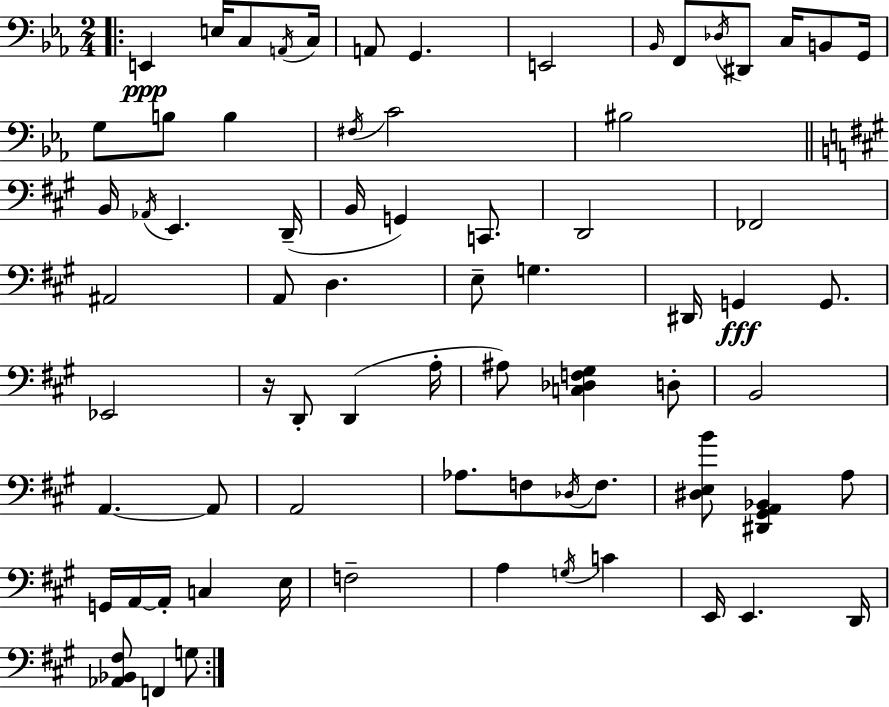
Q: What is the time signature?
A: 2/4